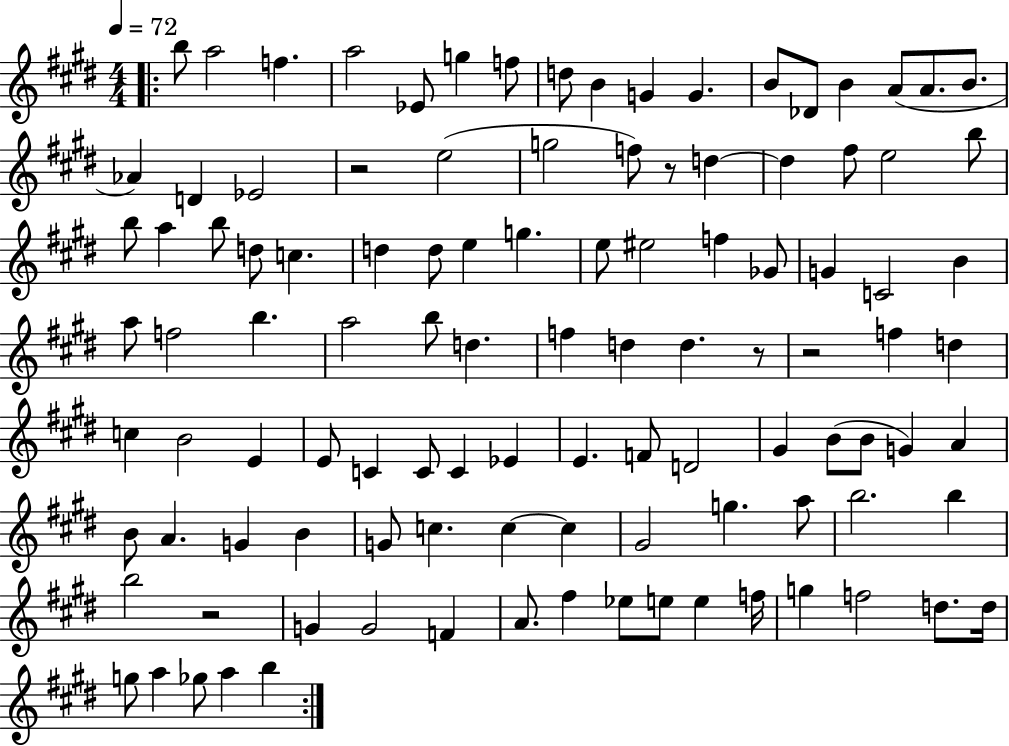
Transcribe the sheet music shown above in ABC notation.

X:1
T:
M:4/4
L:1/8
Q:1/4=72
K:E
|: b a4 =f3 | a4 _E =g2 =f | =d B2 =G2 =G3 | B _D B2 (A A3/2 B3/2 |
_A2) =D2 _E4 | z4 (e4 | =g4 =f) z =d2- | =d2 f e4 b |
b a2 b =d =c3 | =d2 =d e2 =g3 | e ^e4 =f2 _G | =G2 =C4 B2 |
a =f4 b3 | a4 b =d3 | =f2 =d2 =d3 z | z4 =f2 =d2 |
=c2 B4 E2 | E =C2 =C =C2 _E2 | E3 =F =D4 | G2 (B B =G2) A2 |
B A3 =G2 B2 | =G =c3 =c2- =c2 | G4 =g3 a | b6 b2 |
b4 z4 | =G2 =G4 =F2 | A3/2 f2 _e =e =e2 =f/2 | =g2 =f4 =d3/2 =d/2 |
=g a2 _g a2 b2 :|